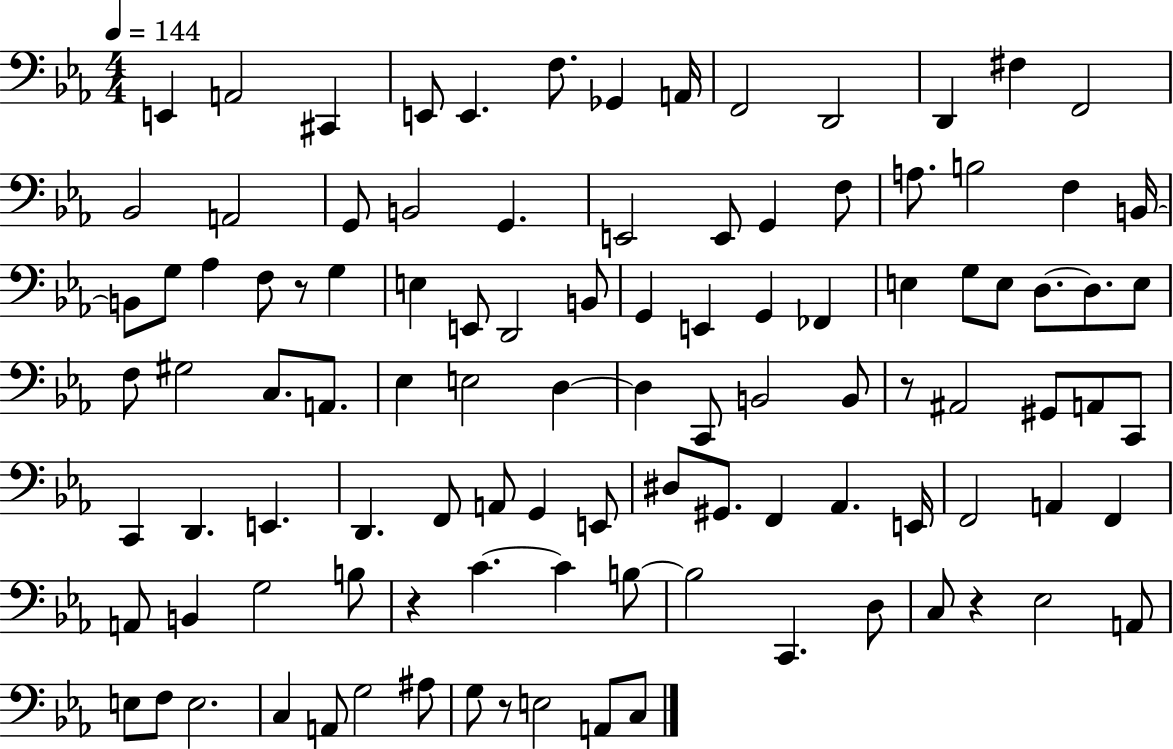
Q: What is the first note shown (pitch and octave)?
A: E2